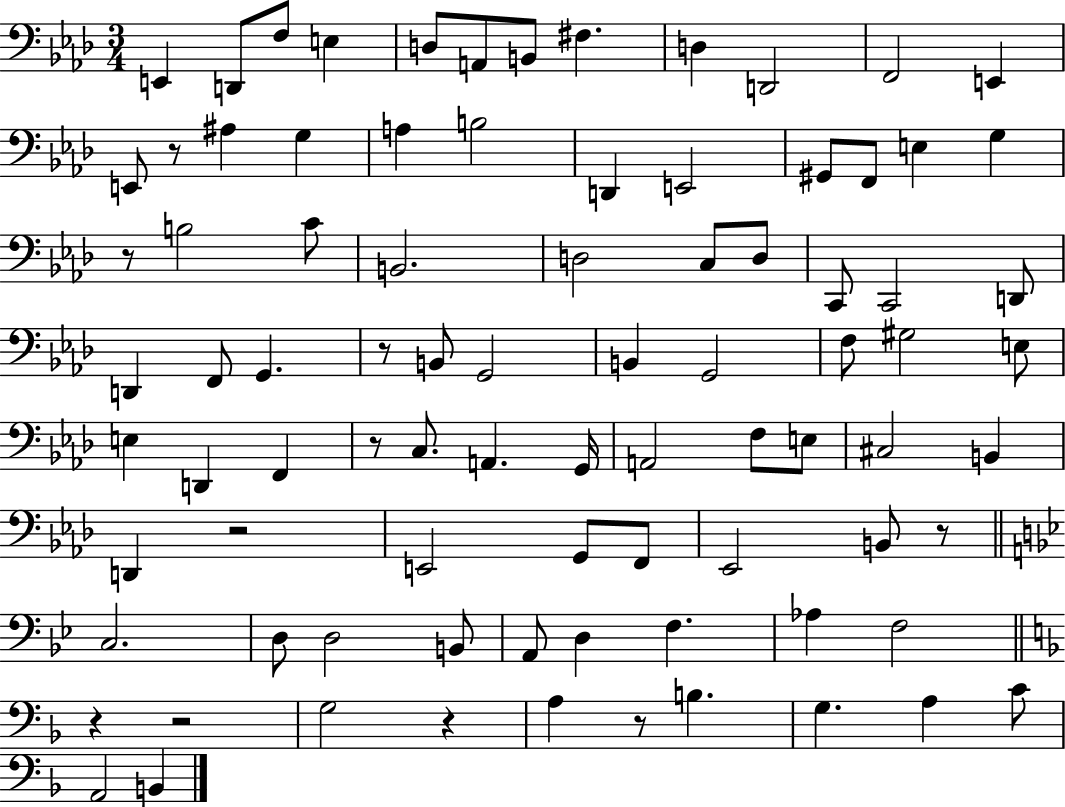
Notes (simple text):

E2/q D2/e F3/e E3/q D3/e A2/e B2/e F#3/q. D3/q D2/h F2/h E2/q E2/e R/e A#3/q G3/q A3/q B3/h D2/q E2/h G#2/e F2/e E3/q G3/q R/e B3/h C4/e B2/h. D3/h C3/e D3/e C2/e C2/h D2/e D2/q F2/e G2/q. R/e B2/e G2/h B2/q G2/h F3/e G#3/h E3/e E3/q D2/q F2/q R/e C3/e. A2/q. G2/s A2/h F3/e E3/e C#3/h B2/q D2/q R/h E2/h G2/e F2/e Eb2/h B2/e R/e C3/h. D3/e D3/h B2/e A2/e D3/q F3/q. Ab3/q F3/h R/q R/h G3/h R/q A3/q R/e B3/q. G3/q. A3/q C4/e A2/h B2/q